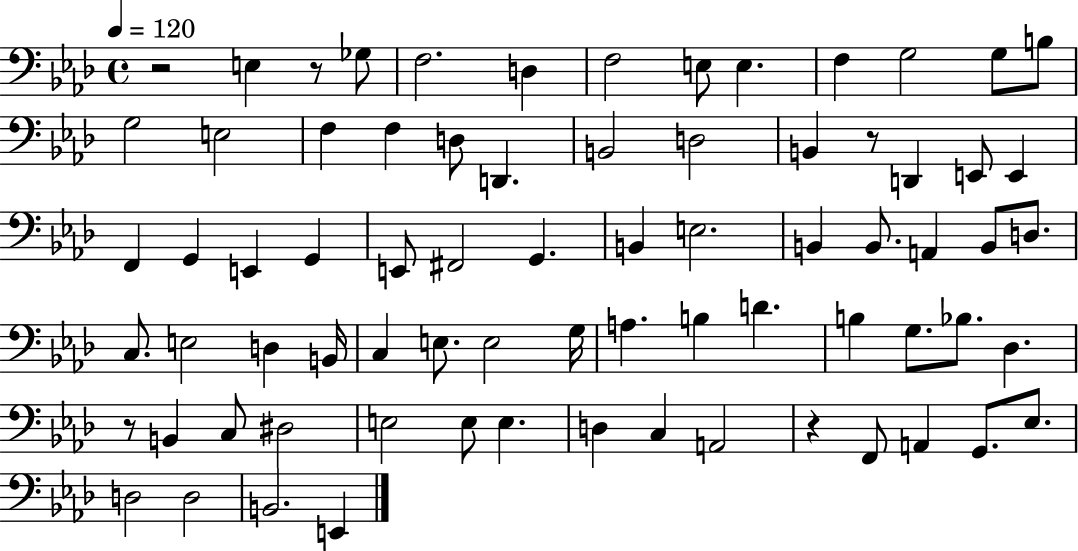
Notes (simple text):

R/h E3/q R/e Gb3/e F3/h. D3/q F3/h E3/e E3/q. F3/q G3/h G3/e B3/e G3/h E3/h F3/q F3/q D3/e D2/q. B2/h D3/h B2/q R/e D2/q E2/e E2/q F2/q G2/q E2/q G2/q E2/e F#2/h G2/q. B2/q E3/h. B2/q B2/e. A2/q B2/e D3/e. C3/e. E3/h D3/q B2/s C3/q E3/e. E3/h G3/s A3/q. B3/q D4/q. B3/q G3/e. Bb3/e. Db3/q. R/e B2/q C3/e D#3/h E3/h E3/e E3/q. D3/q C3/q A2/h R/q F2/e A2/q G2/e. Eb3/e. D3/h D3/h B2/h. E2/q